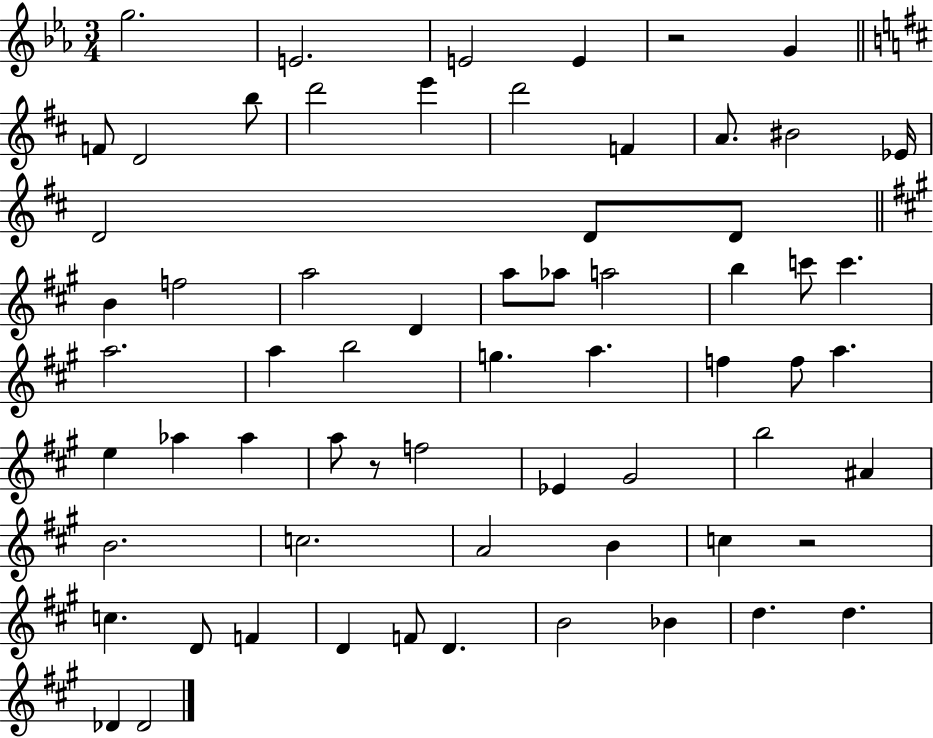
G5/h. E4/h. E4/h E4/q R/h G4/q F4/e D4/h B5/e D6/h E6/q D6/h F4/q A4/e. B#4/h Eb4/s D4/h D4/e D4/e B4/q F5/h A5/h D4/q A5/e Ab5/e A5/h B5/q C6/e C6/q. A5/h. A5/q B5/h G5/q. A5/q. F5/q F5/e A5/q. E5/q Ab5/q Ab5/q A5/e R/e F5/h Eb4/q G#4/h B5/h A#4/q B4/h. C5/h. A4/h B4/q C5/q R/h C5/q. D4/e F4/q D4/q F4/e D4/q. B4/h Bb4/q D5/q. D5/q. Db4/q Db4/h